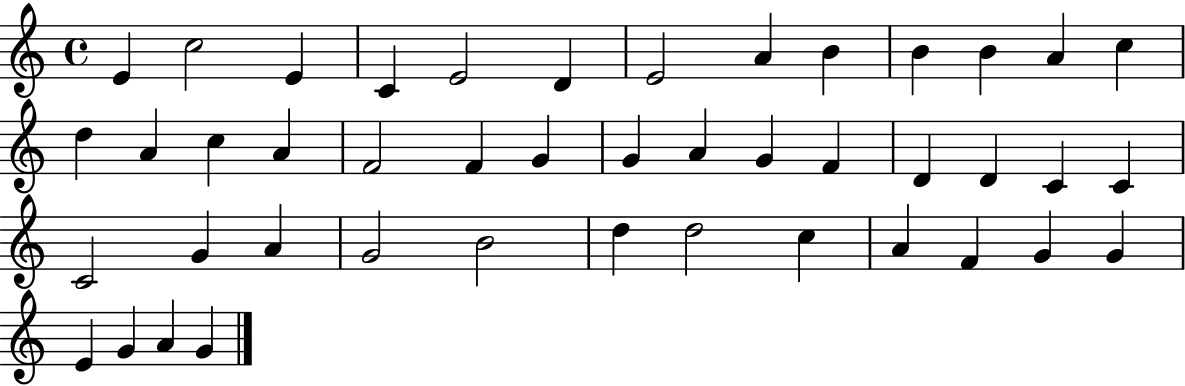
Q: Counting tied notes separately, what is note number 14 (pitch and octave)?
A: D5